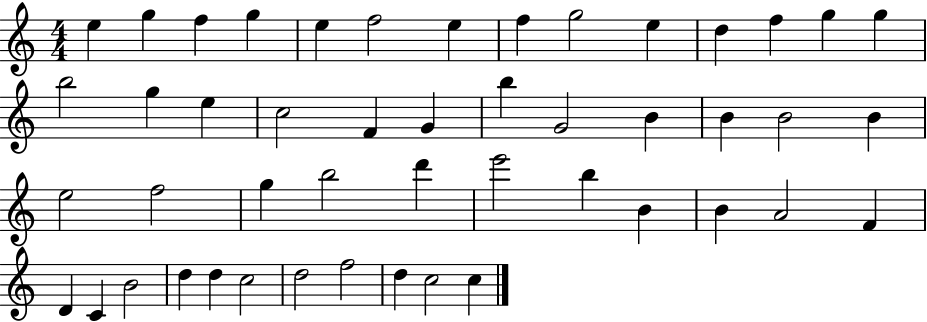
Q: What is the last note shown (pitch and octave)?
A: C5